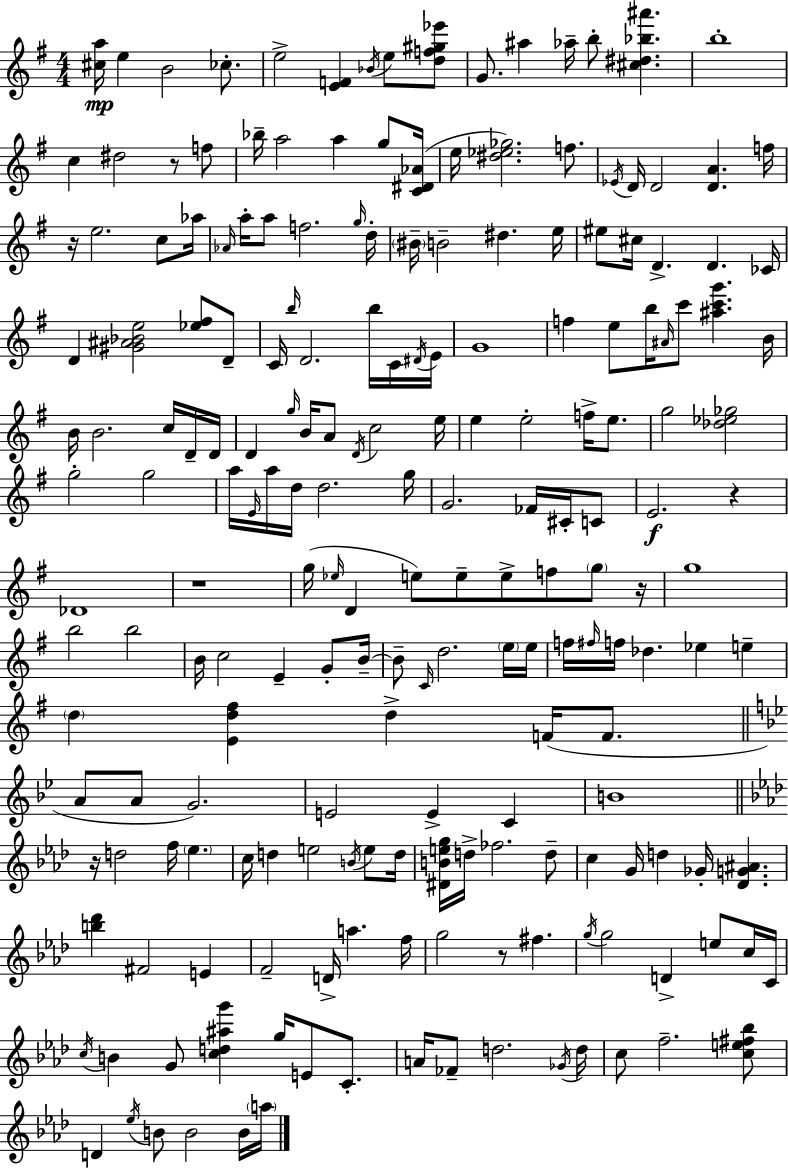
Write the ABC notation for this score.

X:1
T:
M:4/4
L:1/8
K:G
!mp![^ca]/2 e2 B4 ._c3/2 | !accent!e4 [E=F]2 {/_B/2} e [d=f^g_e'] | G3/2 ^a2 !tenuto!_a/2 .b [^c^d_b^a']3 | .b8 |
c2 ^d4 z =f | !tenuto!_b/2 a4 a2 g ([C^D_A]/2 | e/2 [^d_e_g]6) =f3/2 | {/_E/2} D/2 D4 [DA]3 =f/2 |
z/2 e6 c _a/2 | {_A/2} .=a/2 =a =f6 {g/2} .d/2 | !tenuto!^B/2 !tenuto!=B4 ^d3 e/2 | ^e ^c/2 !accent!D3 D3 _C/2 |
D2 [^G^A_Be]4 [_ef] !tenuto!D | C/2 {b/2} D6 b/2 C/2 {/^D/2} E/2 | G8 | =f2 e b/2 {^A/2} c' [^ac'g']3 B/2 |
B/2 B6 c/2 !tenuto!D/2 D/2 | D2 {g/2} B/2 A {/D/2} c4 e/2 | e2 .e4 !accent!=f/2 e3/2 | g4 [_d_e_g]4 |
.g4 g4 | a/2 {E/2} a/2 d/2 d6 g/2 | G6 _F/2 .^C/2 =C | !f!E6 z2 |
_D8 | z8 | (g/2 {_e/2} D2 =e) !tenuto!=e !accent!=e =f g z/2 | g8 |
b4 b4 | B/2 c4 !tenuto!E2 .G !tenuto!B/2- | !tenuto!B {C/2} d6 e/2 e/2 | =f/2 {^f/2} =f/2 _d3 _e2 !tenuto!=e2 |
d2 [Edf]2 !accent!d2 (=F/2 =F3/2 ||
K:Bb
A A G6) | =E4 !accent!=E2 C2 | =B8 ||
K:Ab
z/2 =d4 f/2 e3 | c/2 =d2 =e4 {/=B/2} =e =d/2 | [^D=B=eg]/2 !accent!=d/2 _f6 !tenuto!=d | c2 G/2 =d2 ._G/2 [_D=G^A]3 |
[=bd']2 ^F4 =E2 | !tenuto!F4 !accent!=D/2 =a3 f/2 | g4 z ^f3 | {/g/2} g4 !accent!=D2 =e c/2 C/2 |
{/c/2} =B2 G [c=d^ag']2 g/2 =E .C3/2 | =A/2 !tenuto!_F =d6 {/_G/2} =d/2 | c !tenuto!f6 [c=e^fb] | =D2 {/e/2} =B =B4 =B/2 =a/2 |]